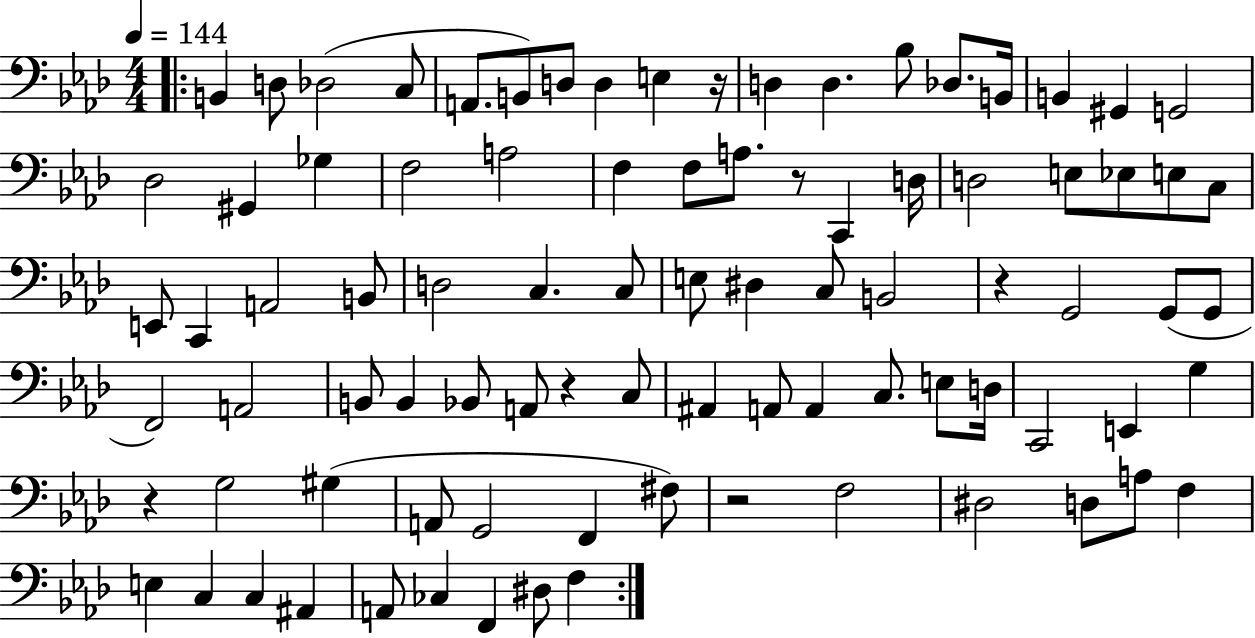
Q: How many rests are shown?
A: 6